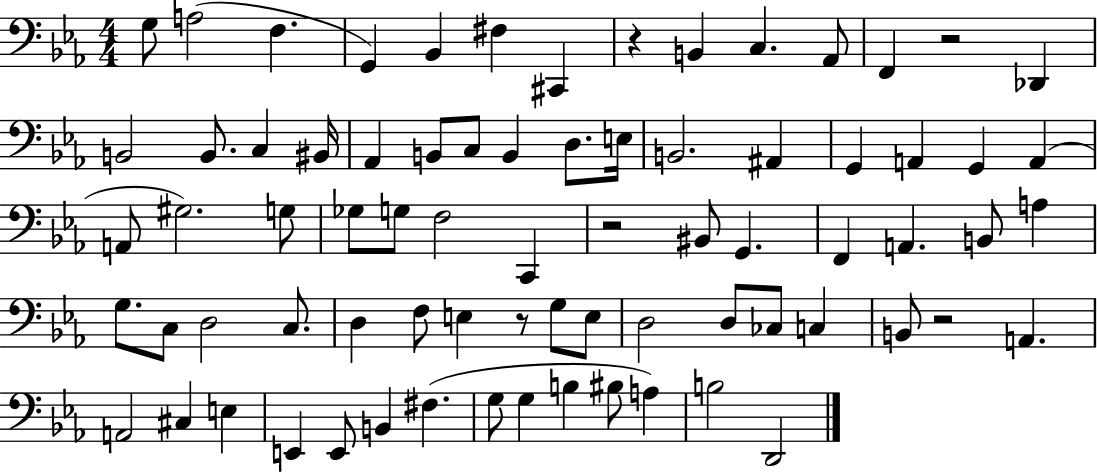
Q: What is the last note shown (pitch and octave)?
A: D2